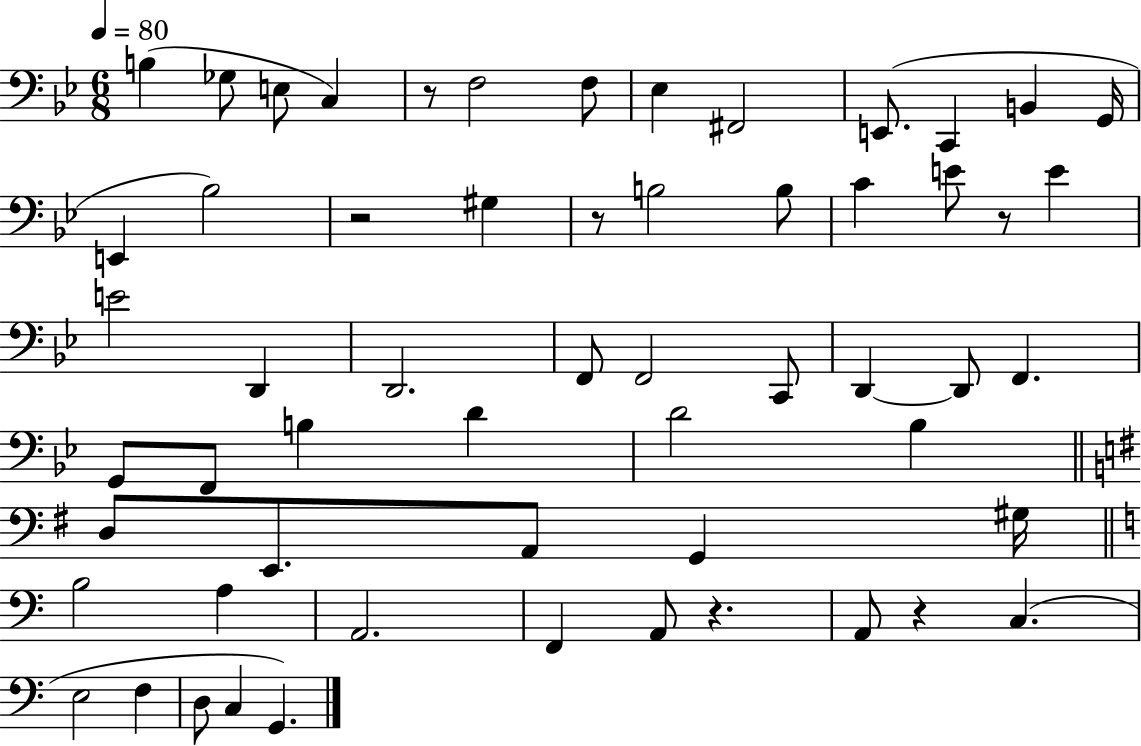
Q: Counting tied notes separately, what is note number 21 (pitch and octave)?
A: E4